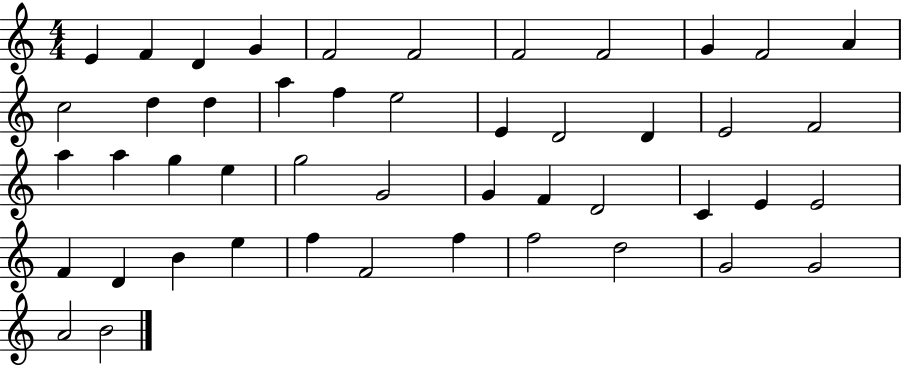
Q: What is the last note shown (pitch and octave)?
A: B4